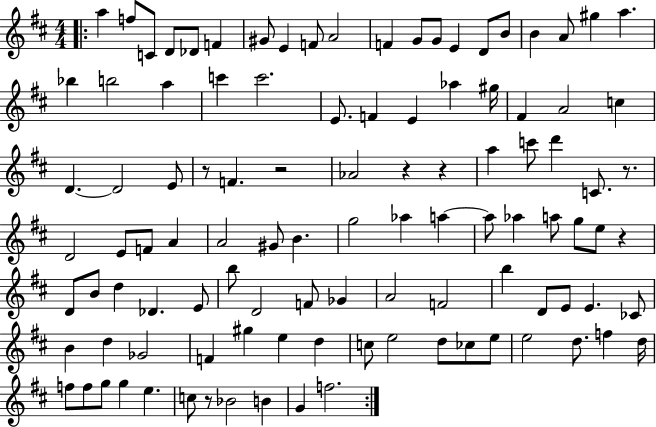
A5/q F5/e C4/e D4/e Db4/e F4/q G#4/e E4/q F4/e A4/h F4/q G4/e G4/e E4/q D4/e B4/e B4/q A4/e G#5/q A5/q. Bb5/q B5/h A5/q C6/q C6/h. E4/e. F4/q E4/q Ab5/q G#5/s F#4/q A4/h C5/q D4/q. D4/h E4/e R/e F4/q. R/h Ab4/h R/q R/q A5/q C6/e D6/q C4/e. R/e. D4/h E4/e F4/e A4/q A4/h G#4/e B4/q. G5/h Ab5/q A5/q A5/e Ab5/q A5/e G5/e E5/e R/q D4/e B4/e D5/q Db4/q. E4/e B5/e D4/h F4/e Gb4/q A4/h F4/h B5/q D4/e E4/e E4/q. Cb4/e B4/q D5/q Gb4/h F4/q G#5/q E5/q D5/q C5/e E5/h D5/e Cb5/e E5/e E5/h D5/e. F5/q D5/s F5/e F5/e G5/e G5/q E5/q. C5/e R/e Bb4/h B4/q G4/q F5/h.